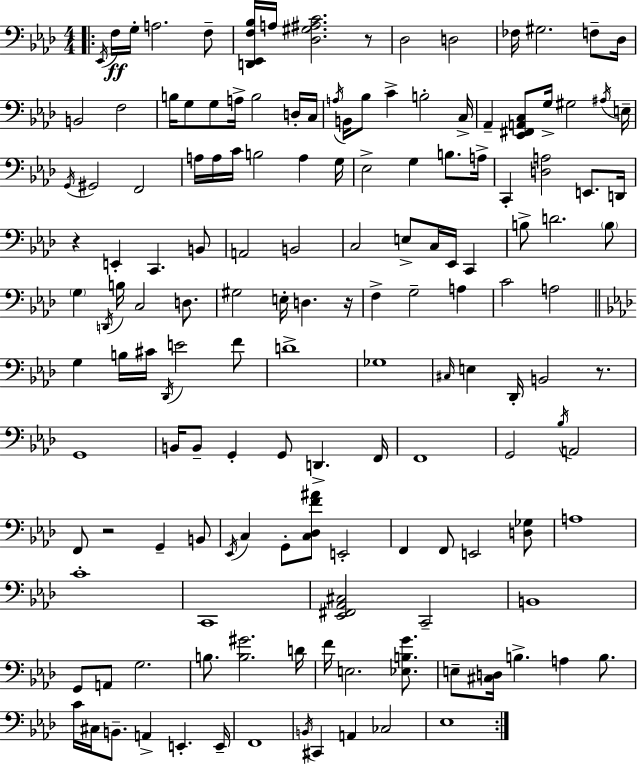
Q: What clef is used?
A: bass